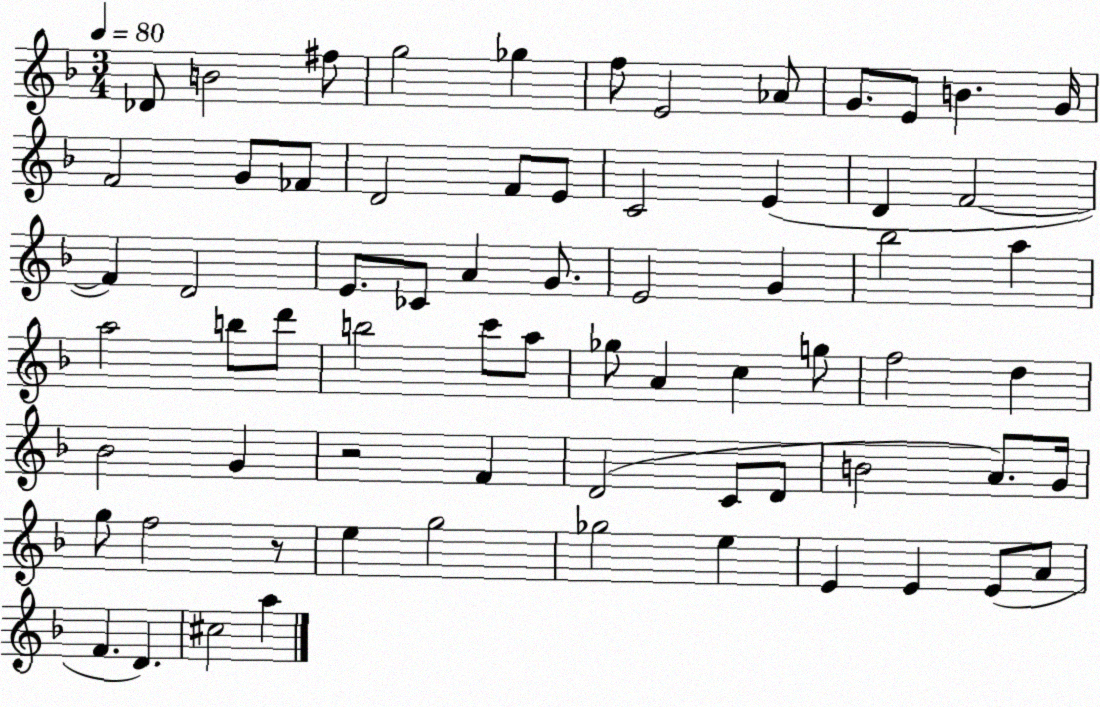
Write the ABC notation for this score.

X:1
T:
M:3/4
L:1/8
Q:1/4=80
K:F
_D =B4 ^f | g4 _g2 | f E4 _A | G3/2 E =B3 G/2 |
F4 G _F | D4 F E | C4 (E2 | D2 F4- |
F2) D4 | E3/2 _C A2 G3/2 | E4 G2 | b4 a2 |
a4 =b d' | =b4 c' a | _g A2 c2 =g | f4 d2 |
B4 G2 | z4 F2 | (D4 C D | =B4 A3/2) G/2 |
g f4 z | e2 g4 | _g4 e2 | E2 E2 (E A |
F3 D3) | ^c4 a2 |]